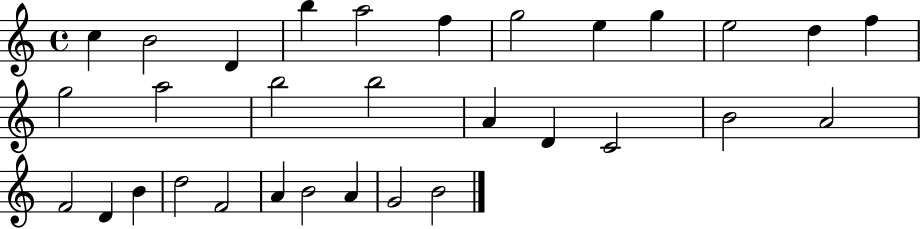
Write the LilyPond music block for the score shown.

{
  \clef treble
  \time 4/4
  \defaultTimeSignature
  \key c \major
  c''4 b'2 d'4 | b''4 a''2 f''4 | g''2 e''4 g''4 | e''2 d''4 f''4 | \break g''2 a''2 | b''2 b''2 | a'4 d'4 c'2 | b'2 a'2 | \break f'2 d'4 b'4 | d''2 f'2 | a'4 b'2 a'4 | g'2 b'2 | \break \bar "|."
}